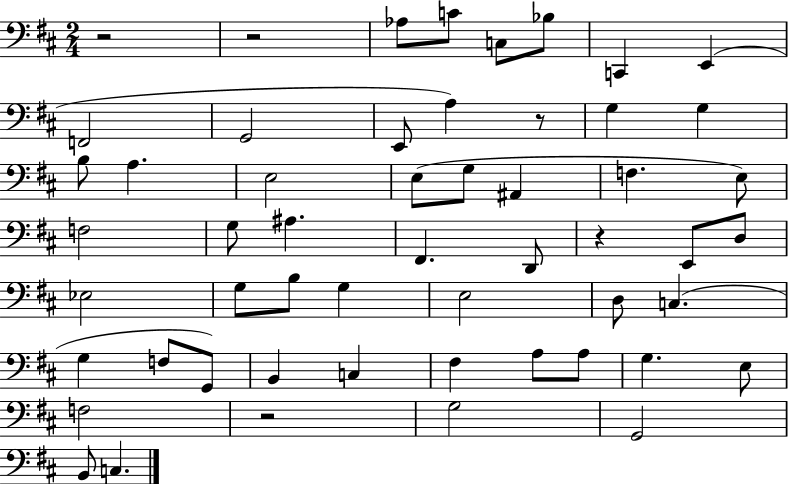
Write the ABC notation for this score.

X:1
T:
M:2/4
L:1/8
K:D clef=bass
z4 | z4 | _A, =C =C, _B, | =C,,2 (E,,2 |
=F,,4 | G,,4 | E,, A,2) z | G,2 G,2 |
B, A,3 | E,4 | (E, G, ^A,,2 | =F,3 E,) |
=F,4 | G, ^A,3 | F,,3 D,, | z2 E,, D, |
_E,4 | G, B, G,2 | E,4 | D, (=C,3 |
G,2 =F, G,,) | B,,2 =C,2 | F,2 A, A, | G,3 E, |
=F,4 | z4 | G,4 | G,,4 |
B,, =C,3 |]